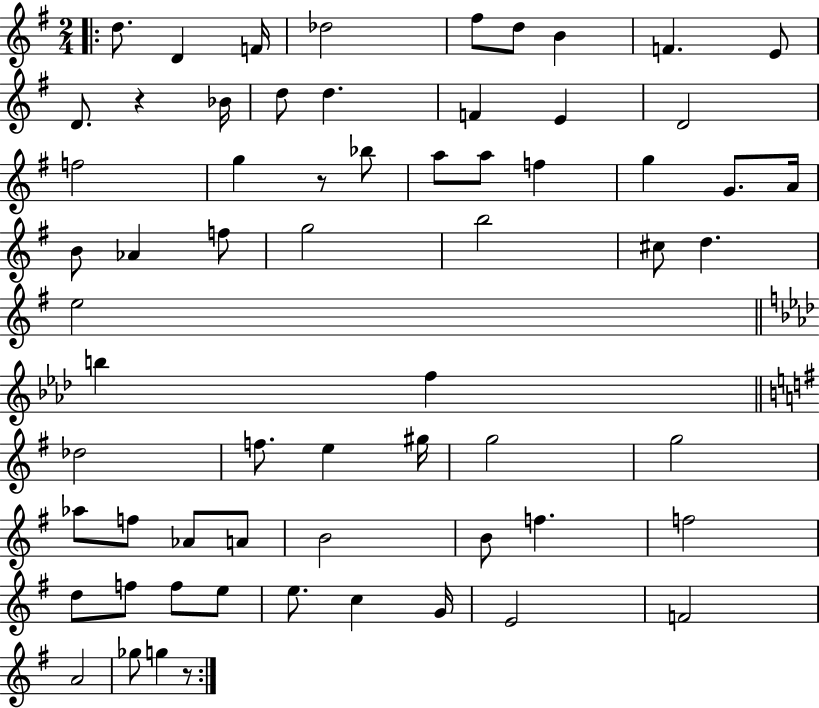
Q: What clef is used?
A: treble